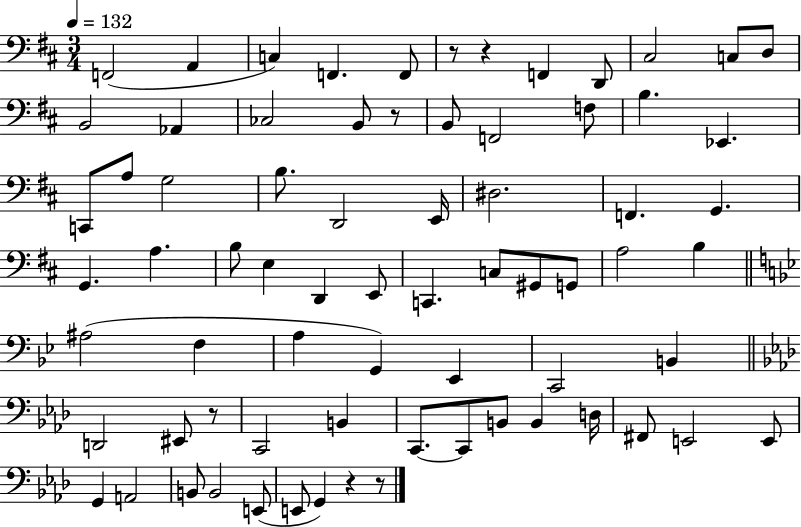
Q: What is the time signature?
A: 3/4